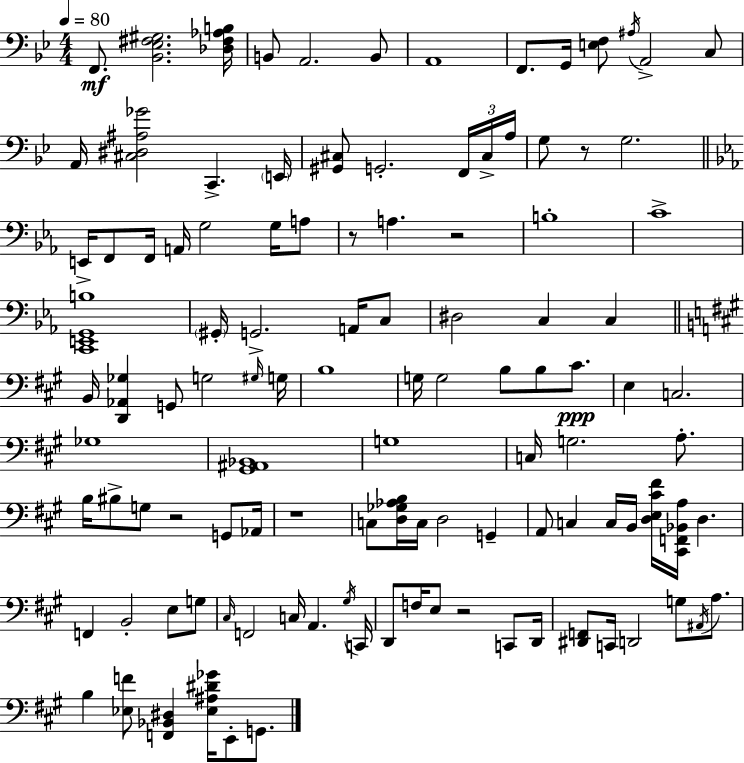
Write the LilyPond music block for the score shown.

{
  \clef bass
  \numericTimeSignature
  \time 4/4
  \key g \minor
  \tempo 4 = 80
  f,8.\mf <bes, ees fis gis>2. <des fis aes b>16 | b,8 a,2. b,8 | a,1 | f,8. g,16 <e f>8 \acciaccatura { ais16 } a,2-> c8 | \break a,16 <cis dis ais ges'>2 c,4.-> \parenthesize e,16 | <gis, cis>8 g,2.-. \tuplet 3/2 { f,16 cis16-> a16 } | g8 r8 g2. | \bar "||" \break \key ees \major e,16-> f,8 f,16 a,16 g2 g16 a8 | r8 a4. r2 | b1-. | c'1-> | \break <c, e, g, b>1 | \parenthesize gis,16-. g,2.-> a,16 c8 | dis2 c4 c4 | \bar "||" \break \key a \major b,16 <d, aes, ges>4 g,8 g2 \grace { gis16 } g16 | b1 | g16 g2 b8 b8 cis'8.\ppp | e4 c2. | \break ges1 | <gis, ais, bes,>1 | g1 | c16 g2. a8.-. | \break b16 bis8-> g8 r2 g,8 aes,16 | r1 | c8 <d ges aes b>16 c16 d2 g,4-- | a,8 c4 c16 b,16 <d e cis' fis'>16 <cis, f, bes, a>16 d4. | \break f,4 b,2-. e8 g8 | \grace { cis16 } f,2 c16 a,4. \acciaccatura { gis16 } c,16 | d,8 f16 e8 r2 c,8 d,16 | <dis, f,>8 c,16 d,2 g8 \acciaccatura { ais,16 } a8. | \break b4 <ees f'>8 <f, bes, dis>4 <ees ais dis' ges'>16 e,8-. g,8. | \bar "|."
}